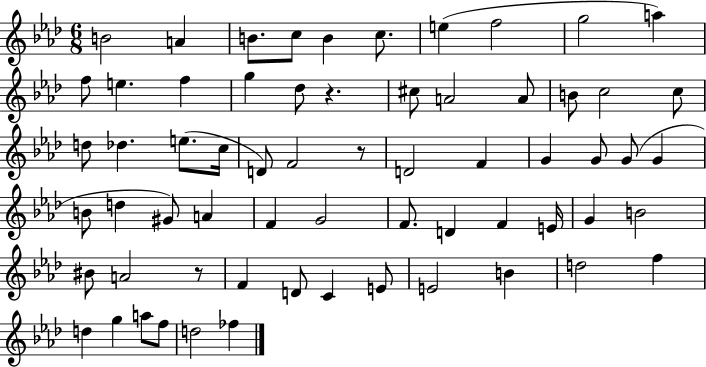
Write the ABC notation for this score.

X:1
T:
M:6/8
L:1/8
K:Ab
=B4 =A2 | =B3/2 c =B2 c3/2 | (=e2 f4 | g4 =a2) |
f =e3 f2 | g2 d z3 | ^c =A4 =A | =B c4 c |
=d _d3 (=e3/2 c/2 | =D) F4 z | =D4 F2 | G2 G (G G2 |
=B =d2 ^G) =A2 | F2 G4 | F3/2 =D2 F2 =E/2 | G2 =B4 |
^B =A4 z | F2 =D C2 =E | =E4 =B2 | =d4 f2 |
=d2 g2 =a f | =d4 _f2 |]